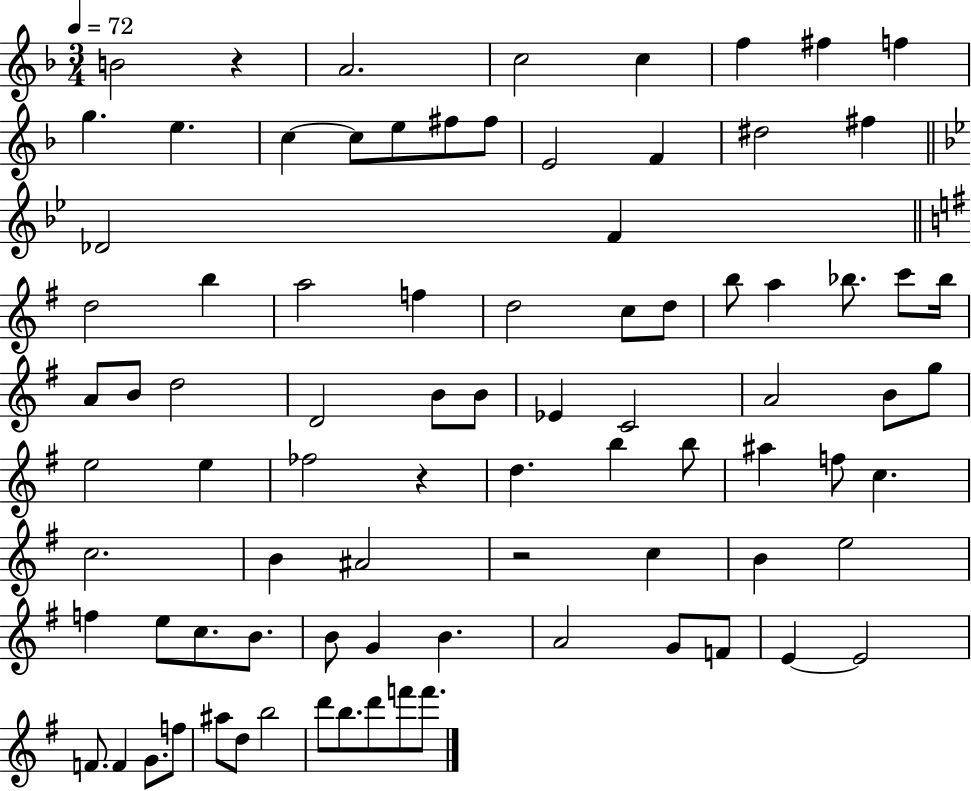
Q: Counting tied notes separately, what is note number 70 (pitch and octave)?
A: E4